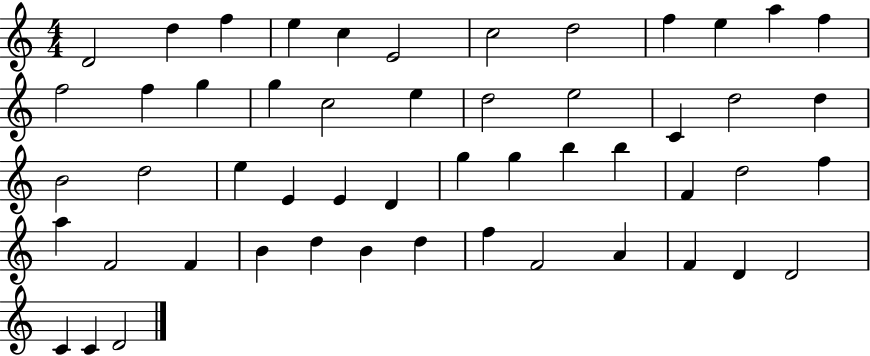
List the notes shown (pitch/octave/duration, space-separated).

D4/h D5/q F5/q E5/q C5/q E4/h C5/h D5/h F5/q E5/q A5/q F5/q F5/h F5/q G5/q G5/q C5/h E5/q D5/h E5/h C4/q D5/h D5/q B4/h D5/h E5/q E4/q E4/q D4/q G5/q G5/q B5/q B5/q F4/q D5/h F5/q A5/q F4/h F4/q B4/q D5/q B4/q D5/q F5/q F4/h A4/q F4/q D4/q D4/h C4/q C4/q D4/h